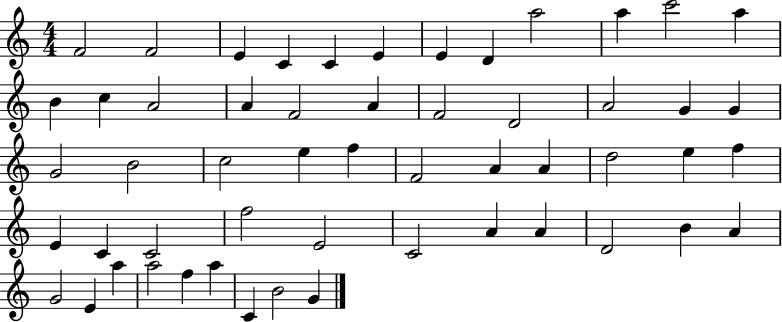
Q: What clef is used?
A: treble